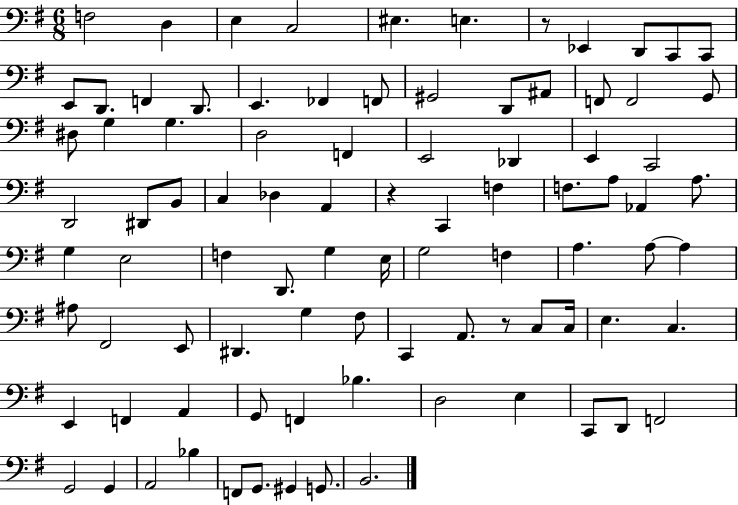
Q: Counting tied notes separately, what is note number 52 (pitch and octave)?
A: F3